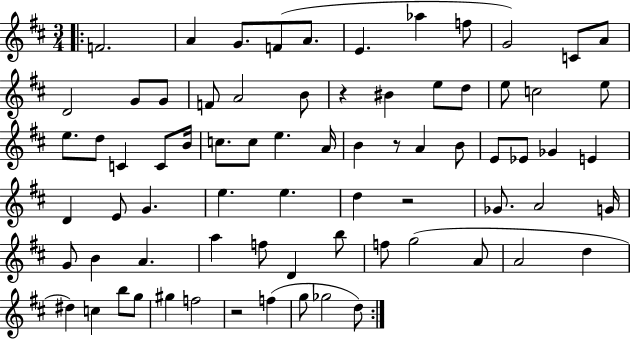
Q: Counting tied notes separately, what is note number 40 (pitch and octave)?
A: D4